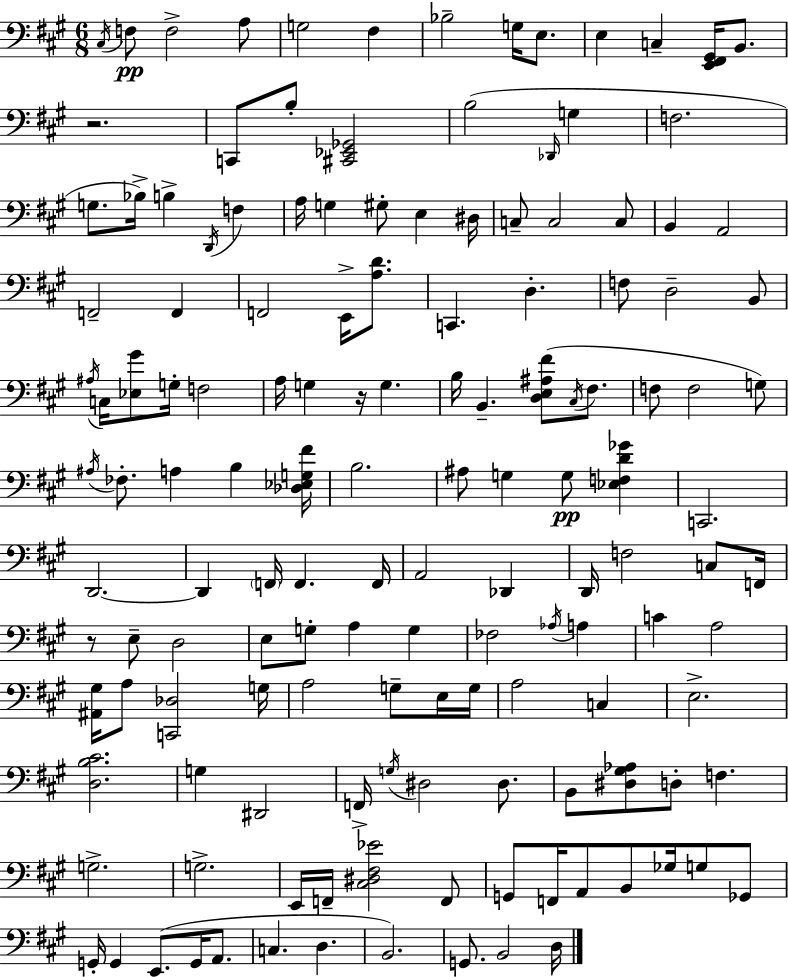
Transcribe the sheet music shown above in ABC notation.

X:1
T:
M:6/8
L:1/8
K:A clef=bass
{/C,/2} !pp!=F, !accent!=F,4 A, | =G,4 F,2 | !tenuto!_B,4 =G,/2 E,3/2 | E,2 !tenuto!=C,2 [E,,F,,G,,]/2 B,,3/2 |
z6 | =C,, .B, [^C,,_E,,_G,,]4 | (B,4 {_D,,/2} =G,2 | =F,6 |
=G,3/2 !accent!_B,/2) !accent!=B,2 {/D,,/2} =F,2 | A,/2 =G,2 .^G, E,2 ^D,/2 | !tenuto!=C, =C,4 =C, | B,,2 A,,4 |
!tenuto!=F,,4 =F,,2 | =F,,4 !accent!E,,/2 [A,D]3/2 | =C,,3 .D,3 | =F, !tenuto!D,4 B,, |
{/^A,/2} =C,/2 [_E,G] .=G,/2 =F,4 | A,/2 =G,2 z/2 =G,3 | B,/2 !tenuto!B,,3 ([D,E,^A,F] {/C,/2} F,3/2 | =F, =F,4 =G,) |
{/^A,/2} ._F,3/2 =A,2 B,2 [_D,_E,=G,^F]/2 | B,6 | ^A, =G,2 !pp!=G, [_E,=F,D_G]2 | =C,,6 |
D,,6- | D,,2 =F,,/2 =F,,3 =F,,/2 | A,,4 _D,,2 | D,,/2 =F,4 =C, =F,,/2 |
z !tenuto!E, D,4 | E, .=G, A,2 =G,2 | _F,4 {/_A,/2} =A,2 | =C2 A,4 |
[^A,,G,]/2 =A, [=C,,_D,]4 =G,/2 | A,4 !tenuto!=G, E,/2 =G,/2 | A,4 =C,2 | !accent!E,6 |
[D,B,C]6 | =G,2 ^D,,4 | !accent!=F,,/2 {/=G,/2} ^D,4 ^D,3/2 | B,, [^D,G,_A,] .=D, =F,3 |
!accent!=G,6 | !accent!=G,6 | E,,/2 !tenuto!=F,,/2 [C,^D,^F,_E]4 =F,, | =G,, =F,,/2 A,, B,, _G,/2 =G, _G,, |
.=G,,/2 =G,,2 (E,,3/2 =G,,/2 A,,3/2 | =C,3 D,3 | B,,6) | =G,,3/2 B,,4 D,/2 |]